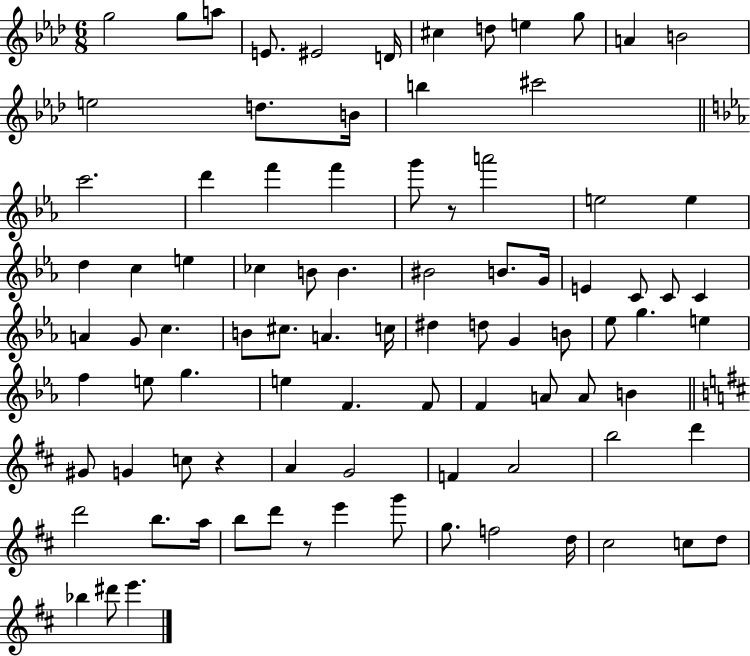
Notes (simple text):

G5/h G5/e A5/e E4/e. E#4/h D4/s C#5/q D5/e E5/q G5/e A4/q B4/h E5/h D5/e. B4/s B5/q C#6/h C6/h. D6/q F6/q F6/q G6/e R/e A6/h E5/h E5/q D5/q C5/q E5/q Cb5/q B4/e B4/q. B#4/h B4/e. G4/s E4/q C4/e C4/e C4/q A4/q G4/e C5/q. B4/e C#5/e. A4/q. C5/s D#5/q D5/e G4/q B4/e Eb5/e G5/q. E5/q F5/q E5/e G5/q. E5/q F4/q. F4/e F4/q A4/e A4/e B4/q G#4/e G4/q C5/e R/q A4/q G4/h F4/q A4/h B5/h D6/q D6/h B5/e. A5/s B5/e D6/e R/e E6/q G6/e G5/e. F5/h D5/s C#5/h C5/e D5/e Bb5/q D#6/e E6/q.